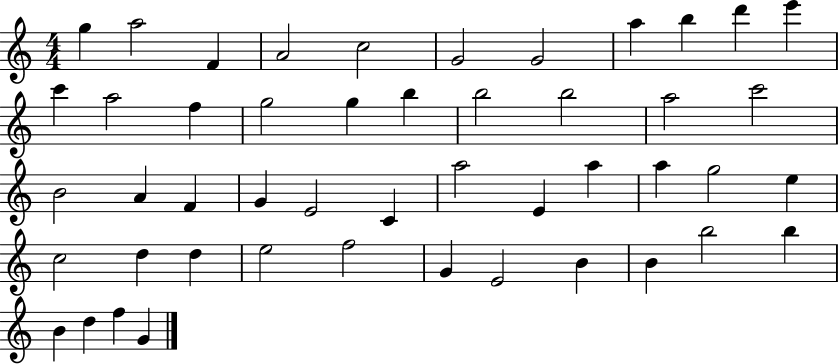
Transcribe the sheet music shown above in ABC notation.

X:1
T:
M:4/4
L:1/8
K:C
g2 a4 F2 | A4 c4 | G4 G4 | a2 b2 d'2 e'2 |
c'2 a4 f2 | g4 g2 b2 | b4 b4 | a4 c'4 |
B4 A2 F2 | G2 E4 C2 | a4 E2 a2 | a2 g4 e2 |
c4 d2 d2 | e4 f4 | G2 E4 B2 | B2 b4 b2 |
B2 d2 f2 G2 |]